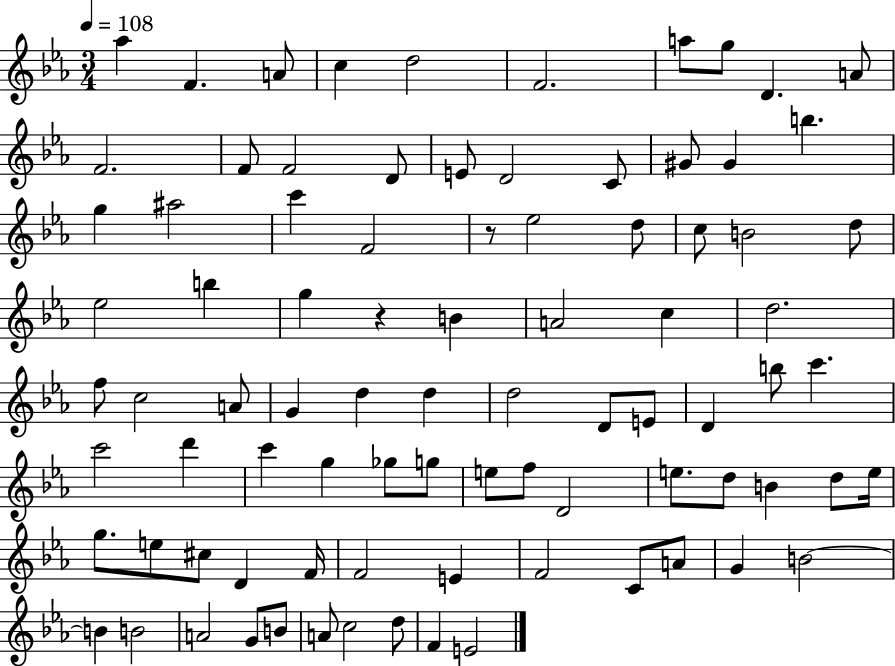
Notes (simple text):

Ab5/q F4/q. A4/e C5/q D5/h F4/h. A5/e G5/e D4/q. A4/e F4/h. F4/e F4/h D4/e E4/e D4/h C4/e G#4/e G#4/q B5/q. G5/q A#5/h C6/q F4/h R/e Eb5/h D5/e C5/e B4/h D5/e Eb5/h B5/q G5/q R/q B4/q A4/h C5/q D5/h. F5/e C5/h A4/e G4/q D5/q D5/q D5/h D4/e E4/e D4/q B5/e C6/q. C6/h D6/q C6/q G5/q Gb5/e G5/e E5/e F5/e D4/h E5/e. D5/e B4/q D5/e E5/s G5/e. E5/e C#5/e D4/q F4/s F4/h E4/q F4/h C4/e A4/e G4/q B4/h B4/q B4/h A4/h G4/e B4/e A4/e C5/h D5/e F4/q E4/h